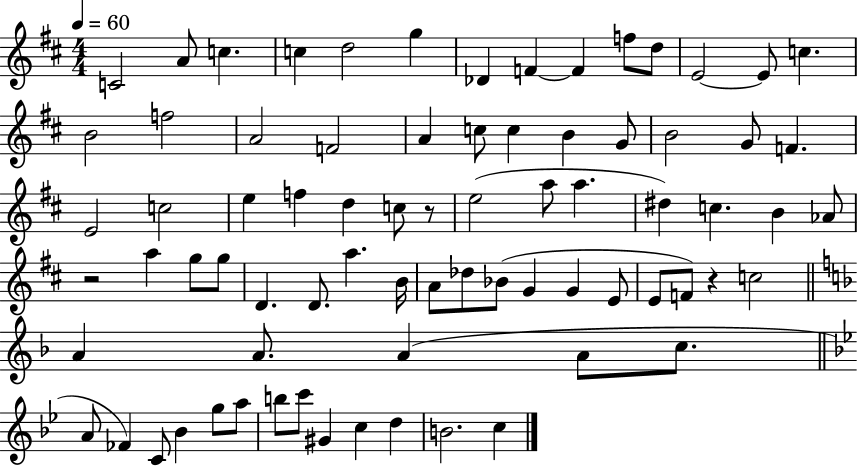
X:1
T:
M:4/4
L:1/8
Q:1/4=60
K:D
=C4 A =c3 | =c2 d4 g2 | _D2 =F2- =F2 =f =d | E4- E =c3 |
B4 =f4 | A4 =F4 | A2 =c =c2 B2 G | B4 G =F3 |
E4 =c4 | e2 =f2 d2 =c z | (e4 a a3 | ^d2) =c3 B2 _A |
z4 a2 g g | D3 D3/2 a3 B/2 | A _d (_B G2 G2 E | E =F) z2 =c4 ||
K:F
A2 A3/2 (A2 A c3/2 ||
K:Bb
A _F2) C B2 g a | =b c' ^G2 c2 d2 | =B6 c2 |]